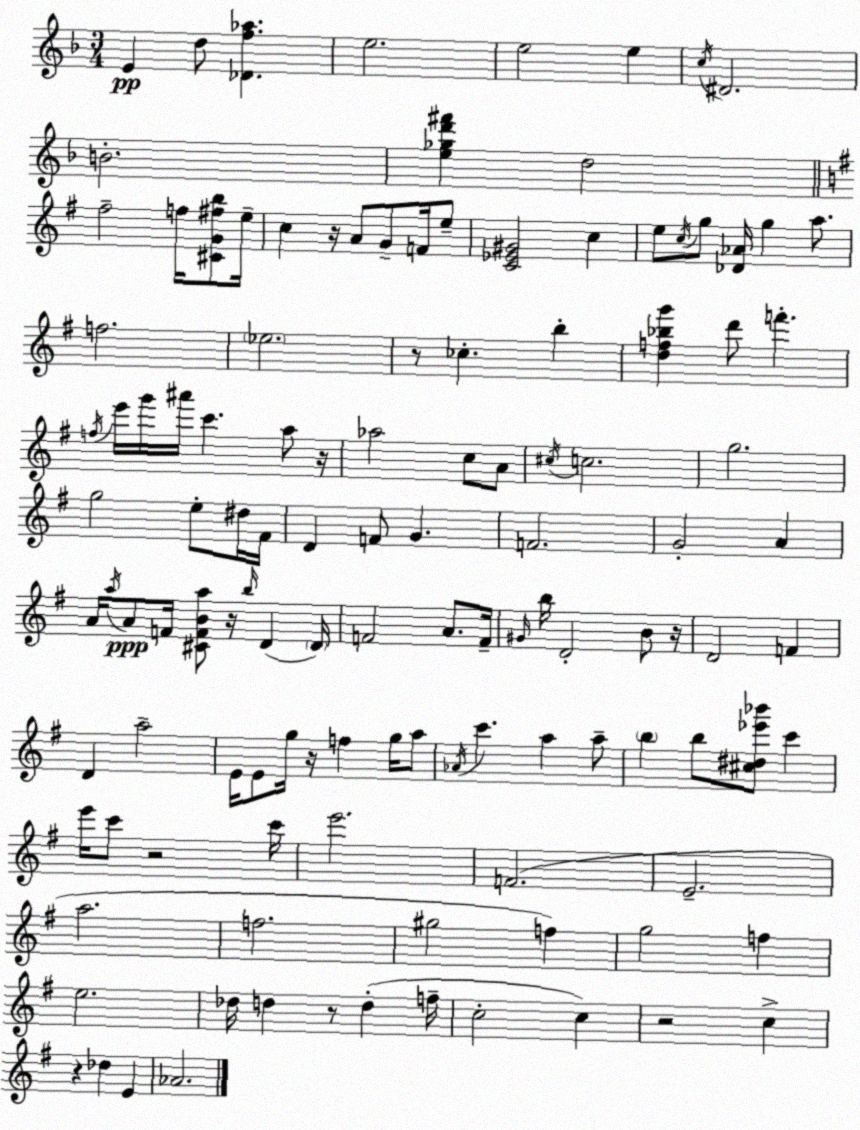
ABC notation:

X:1
T:
M:3/4
L:1/8
K:Dm
!pp!E2 d [_Df_a]3 | e6 | e4 e2 | {/c/2} ^D6 |
.=B6 | [e_gd'^f']2 d4 ||
K:G
!tenuto!f4 =f/2 [^CG^fb] !tenuto!e/2 | c2 z/2 A !tenuto!G =F/2 !tenuto!e | [C_E^G]4 c2 | e {/c/2} g [_D_A]/2 g2 =a3/2 |
=f6 | _e6 | z ._c3 .b2 | [d=f_bg']2 d' .=f'3 |
{/=f/2} e'/2 g'/2 ^a'/2 c'3 =a z/2 | _a4 c =A | {/^c/2} =c6 | g6 |
g4 .e ^d/2 F/2 | D2 =F G3 | =F6 | .G4 A2 |
A/2 {/a/2} !ppp!A =F/2 [^C=FBa] z/2 {b/2} (D2 D/2) | =F4 A3/2 !tenuto!=F/2 | {^G/2} b/2 .D4 B z/2 | D4 =F2 |
D2 !tenuto!a4 | E/2 E g/2 z/2 =f2 g/2 a | {/_A/2} c'3 =a2 !tenuto!=a | b2 b [^c^d_e'_b'] =c'2 |
e'/2 c' z4 c'/2 | e'6 | (=F6 | !tenuto!E6 |
a6 | =f6 | ^g4 =f2) | g4 =f2 |
e6 | _d/2 =d2 z (.=d2 !tenuto!=f/2 | .c4 c2) | z4 !accent!c2 |
z2 _d2 E2 | _A6 |]